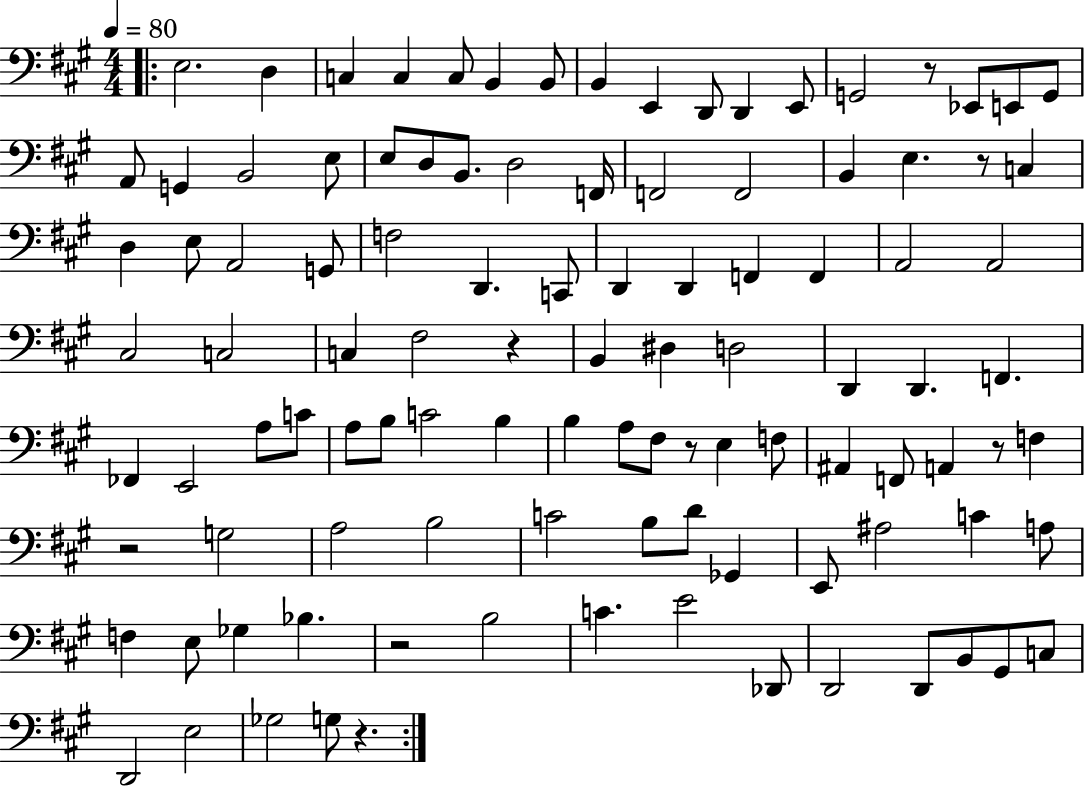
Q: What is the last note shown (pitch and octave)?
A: G3